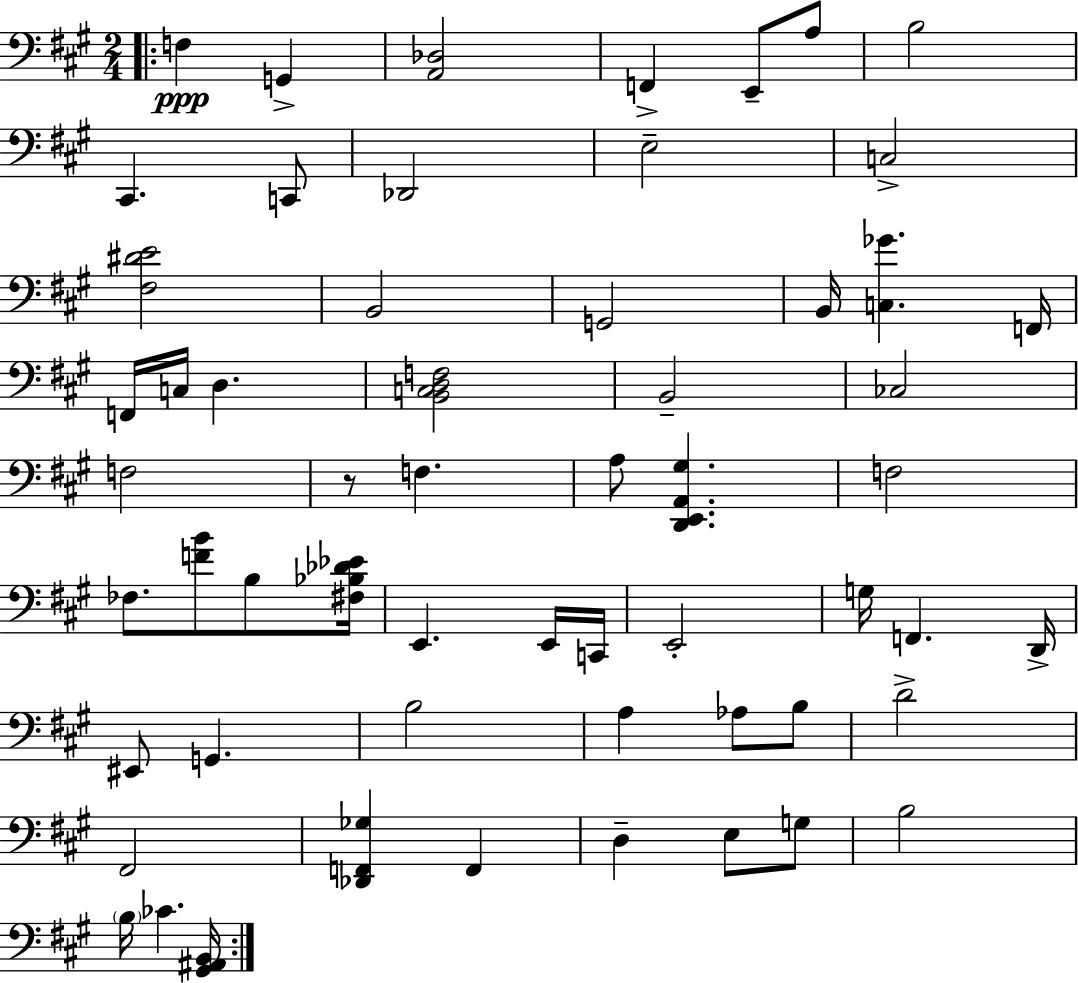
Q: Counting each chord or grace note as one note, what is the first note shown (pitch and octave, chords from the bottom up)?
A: F3